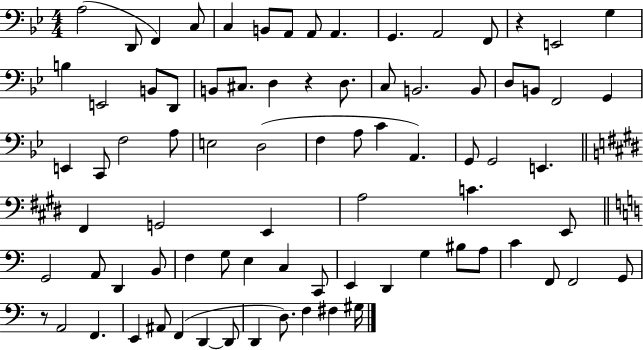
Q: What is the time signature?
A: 4/4